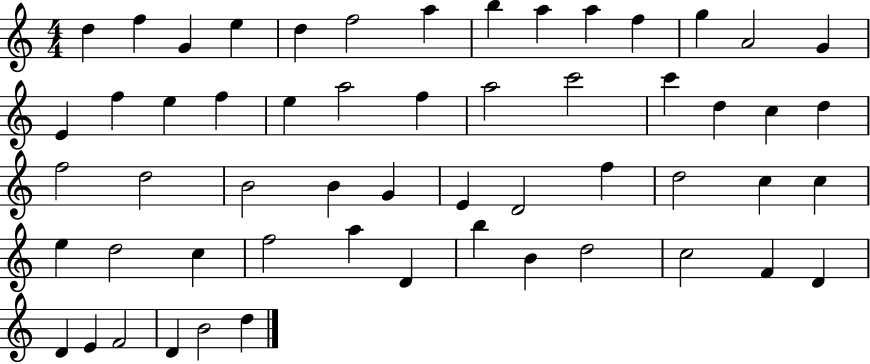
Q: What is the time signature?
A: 4/4